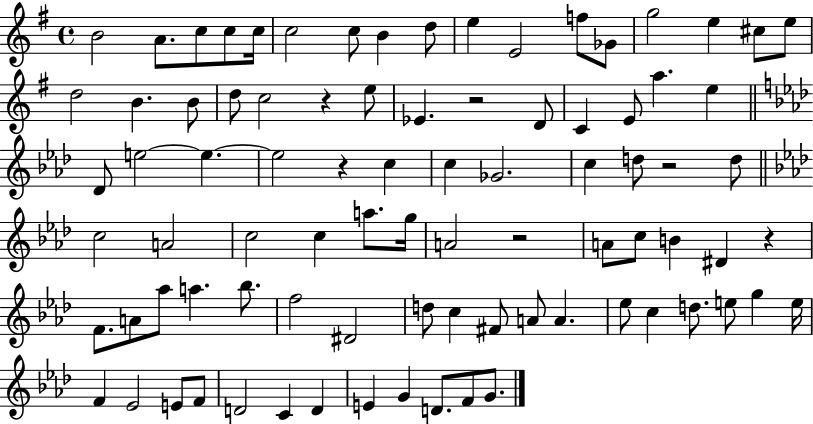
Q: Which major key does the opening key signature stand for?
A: G major